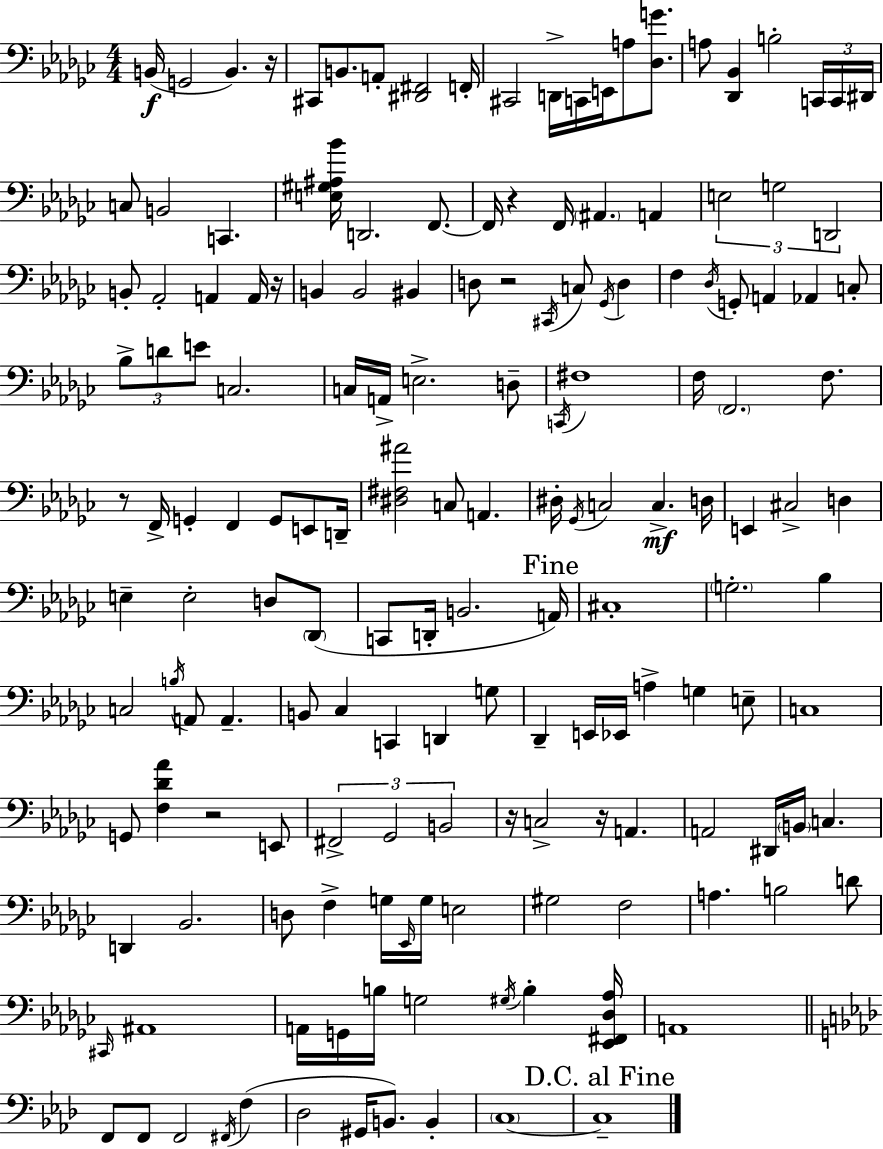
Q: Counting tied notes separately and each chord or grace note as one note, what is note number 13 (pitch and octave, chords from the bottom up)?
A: A3